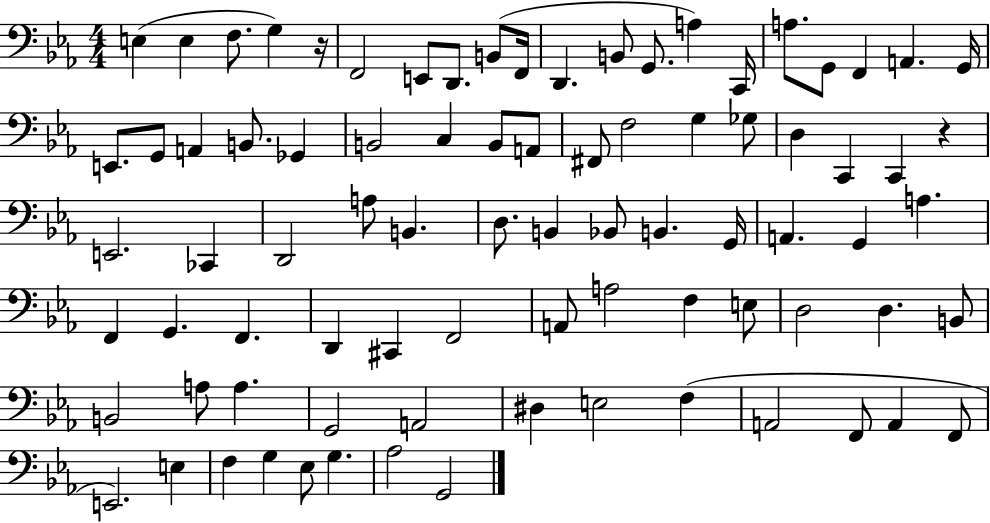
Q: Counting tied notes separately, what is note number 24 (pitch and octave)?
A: Gb2